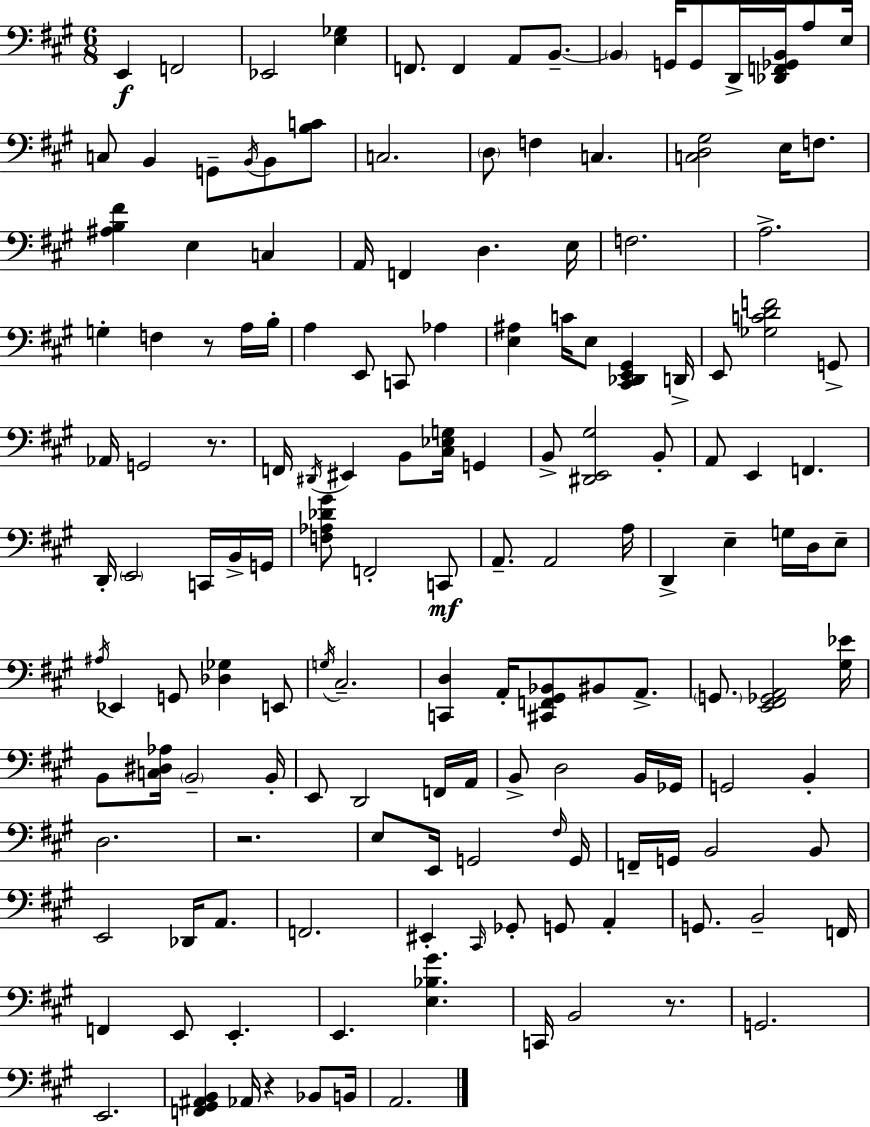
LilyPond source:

{
  \clef bass
  \numericTimeSignature
  \time 6/8
  \key a \major
  e,4\f f,2 | ees,2 <e ges>4 | f,8. f,4 a,8 b,8.--~ | \parenthesize b,4 g,16 g,8 d,16-> <des, f, ges, b,>16 a8 e16 | \break c8 b,4 g,8-- \acciaccatura { b,16 } b,8 <b c'>8 | c2. | \parenthesize d8 f4 c4. | <c d gis>2 e16 f8. | \break <ais b fis'>4 e4 c4 | a,16 f,4 d4. e16 | f2. | a2.-> | \break g4-. f4 r8 a16 b16-. | a4 e,8 c,8 aes4 | <e ais>4 c'16 e8 <cis, des, e, gis,>4 d,16-> | e,8 <ges c' d' f'>2 g,8-> | \break aes,16 g,2 r8. | f,16 \acciaccatura { dis,16 } eis,4 b,8 <cis ees g>16 g,4 | b,8-> <dis, e, gis>2 b,8-. | a,8 e,4 f,4. | \break d,16-. \parenthesize e,2 c,16 b,16-> g,16 | <f aes des' gis'>8 f,2-. c,8\mf | a,8.-- a,2 a16 | d,4-> e4-- g16 d16 e8-- | \break \acciaccatura { ais16 } ees,4 g,8 <des ges>4 e,8 | \acciaccatura { g16 } cis2.-- | <c, d>4 a,16-. <cis, f, gis, bes,>8 bis,8 a,8.-> | \parenthesize g,8. <e, fis, ges, a,>2 <gis ees'>16 | \break b,8 <c dis aes>16 \parenthesize b,2-- b,16-. | e,8 d,2 f,16 a,16 | b,8-> d2 b,16 ges,16 | g,2 b,4-. | \break d2. | r2. | e8 e,16 g,2 \grace { fis16 } g,16 | f,16-- g,16 b,2 b,8 | \break e,2 des,16 a,8. | f,2. | eis,4-. \grace { cis,16 } ges,8-. g,8 a,4-. | g,8. b,2-- f,16 | \break f,4 e,8 e,4.-. | e,4. <e bes gis'>4. | c,16 b,2 r8. | g,2. | \break e,2. | <f, gis, ais, b,>4 aes,16 r4 bes,8 b,16 | a,2. | \bar "|."
}